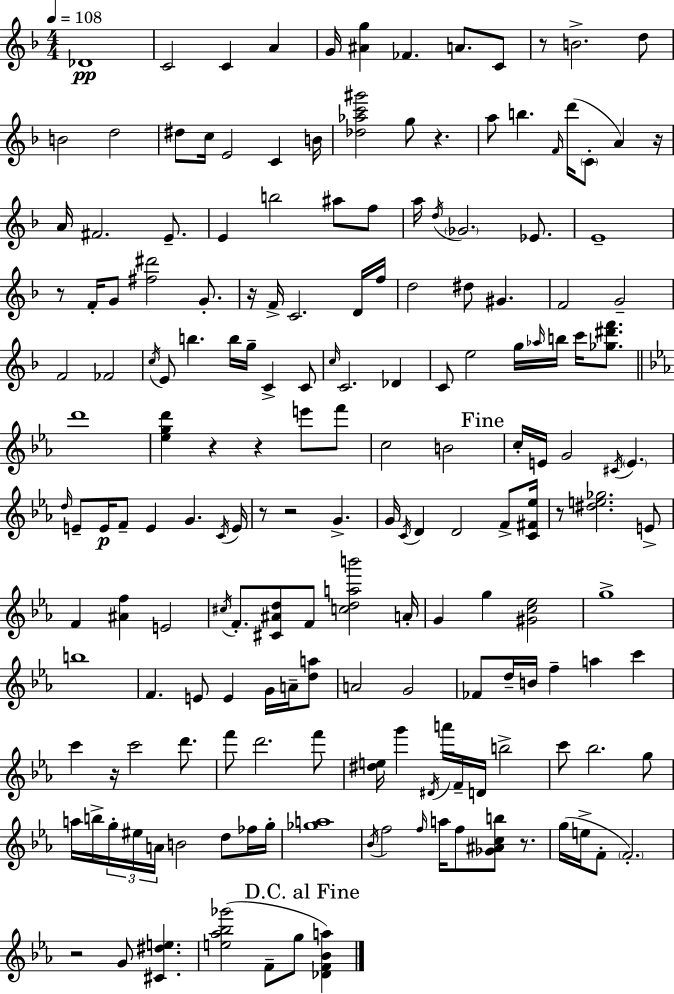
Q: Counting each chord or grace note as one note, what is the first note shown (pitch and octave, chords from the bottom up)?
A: Db4